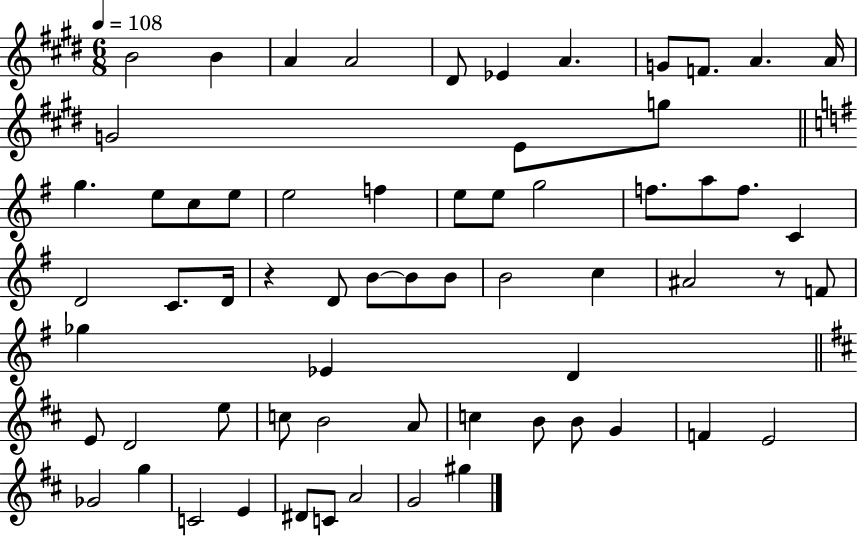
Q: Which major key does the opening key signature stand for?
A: E major